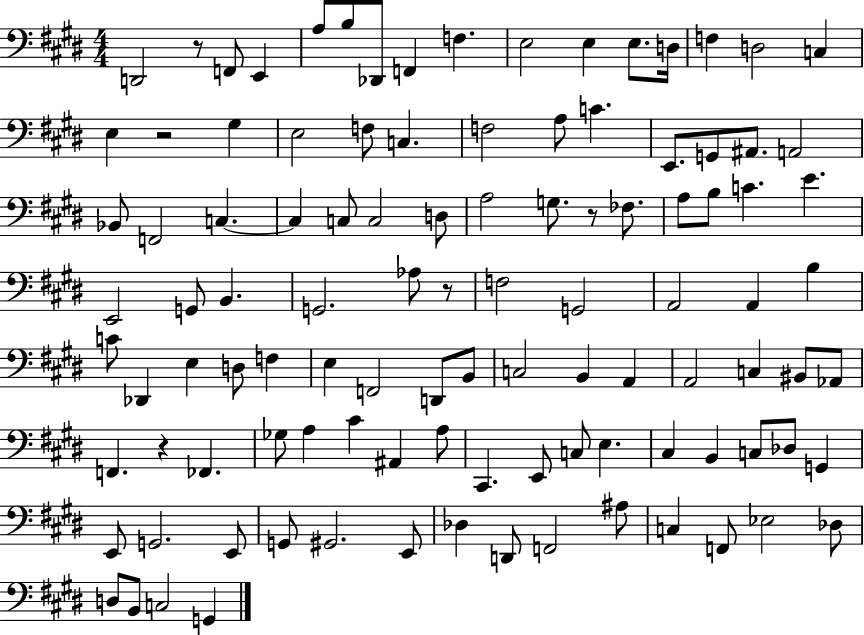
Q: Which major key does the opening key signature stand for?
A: E major